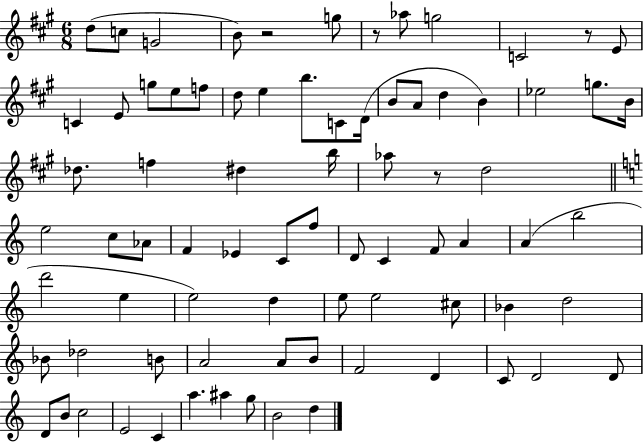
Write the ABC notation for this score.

X:1
T:
M:6/8
L:1/8
K:A
(d =c =G4 | B) z4 =g | z _a =g4 | =C4 z E |
=C2 E =g e =f | d e2 b3/2 =C (D/2 | B A d2 B2) | _e4 =g3/2 B/2 |
_d3/2 =f2 ^d2 b/2 | _a z d4 ||
K:C
e4 c _A | F2 _E2 C f | D C2 F A2 | (A2 b4 |
d'4 e2 | e4) d2 | e e4 ^c | _B2 d4 |
_B _d4 =B | A4 A B | F4 D2 | C D4 D |
D B c4 | E4 C2 | a3 ^a2 g | B4 d2 |]